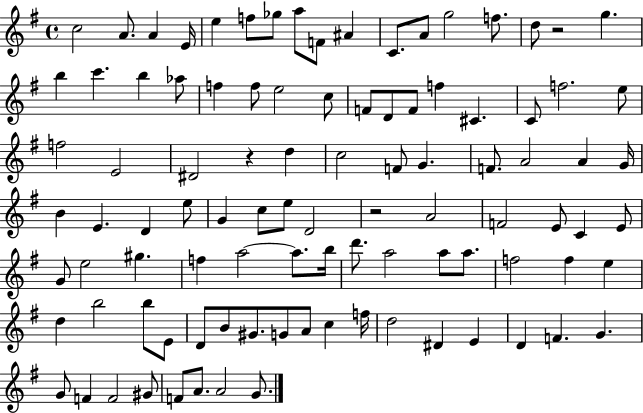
C5/h A4/e. A4/q E4/s E5/q F5/e Gb5/e A5/e F4/e A#4/q C4/e. A4/e G5/h F5/e. D5/e R/h G5/q. B5/q C6/q. B5/q Ab5/e F5/q F5/e E5/h C5/e F4/e D4/e F4/e F5/q C#4/q. C4/e F5/h. E5/e F5/h E4/h D#4/h R/q D5/q C5/h F4/e G4/q. F4/e. A4/h A4/q G4/s B4/q E4/q. D4/q E5/e G4/q C5/e E5/e D4/h R/h A4/h F4/h E4/e C4/q E4/e G4/e E5/h G#5/q. F5/q A5/h A5/e. B5/s D6/e. A5/h A5/e A5/e. F5/h F5/q E5/q D5/q B5/h B5/e E4/e D4/e B4/e G#4/e. G4/e A4/e C5/q F5/s D5/h D#4/q E4/q D4/q F4/q. G4/q. G4/e F4/q F4/h G#4/e F4/e A4/e. A4/h G4/e.